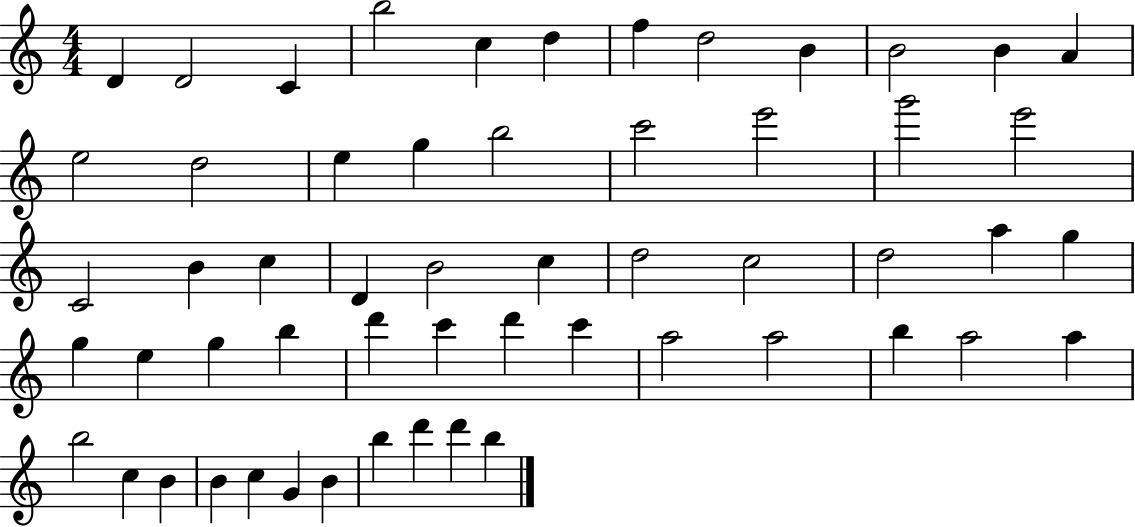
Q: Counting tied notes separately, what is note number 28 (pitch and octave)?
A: D5